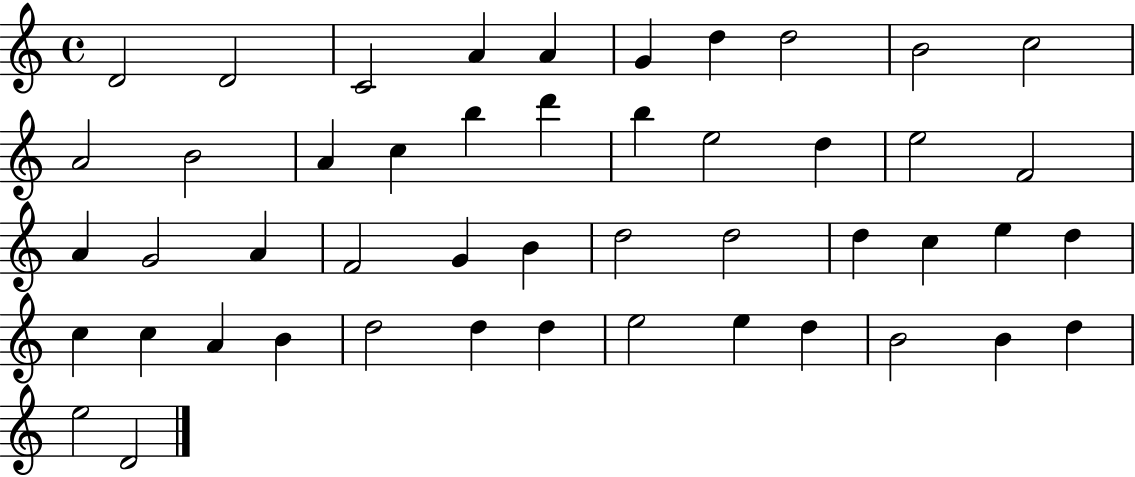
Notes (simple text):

D4/h D4/h C4/h A4/q A4/q G4/q D5/q D5/h B4/h C5/h A4/h B4/h A4/q C5/q B5/q D6/q B5/q E5/h D5/q E5/h F4/h A4/q G4/h A4/q F4/h G4/q B4/q D5/h D5/h D5/q C5/q E5/q D5/q C5/q C5/q A4/q B4/q D5/h D5/q D5/q E5/h E5/q D5/q B4/h B4/q D5/q E5/h D4/h